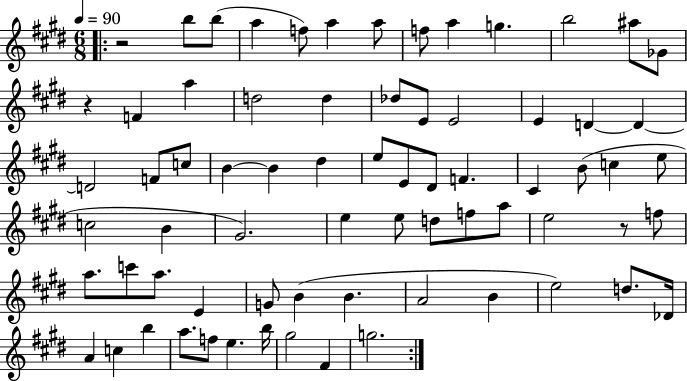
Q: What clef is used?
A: treble